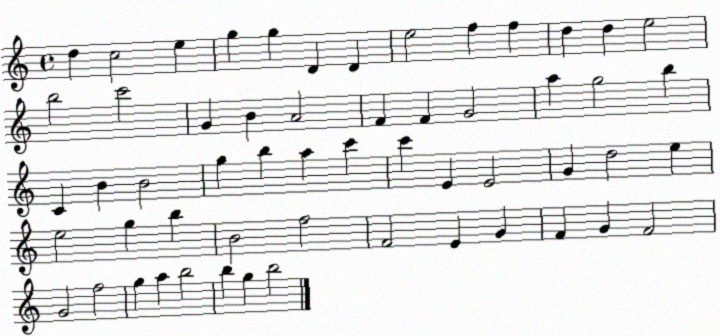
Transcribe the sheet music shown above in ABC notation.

X:1
T:
M:C
L:1/8
K:C
d2 c4 e2 | g2 g2 D2 D2 | e4 f2 f2 | d2 d2 e4 |
b4 c'4 | G2 B2 A4 | F2 F2 G4 | a2 g4 b2 |
C2 B2 B4 | g2 b2 a2 c'2 | c'2 E2 E4 | G2 d4 e2 |
e4 g2 b2 | B4 f4 | F4 E2 G2 | F2 G2 F4 |
G4 f4 | g2 a2 b4 | b2 g2 b4 |]